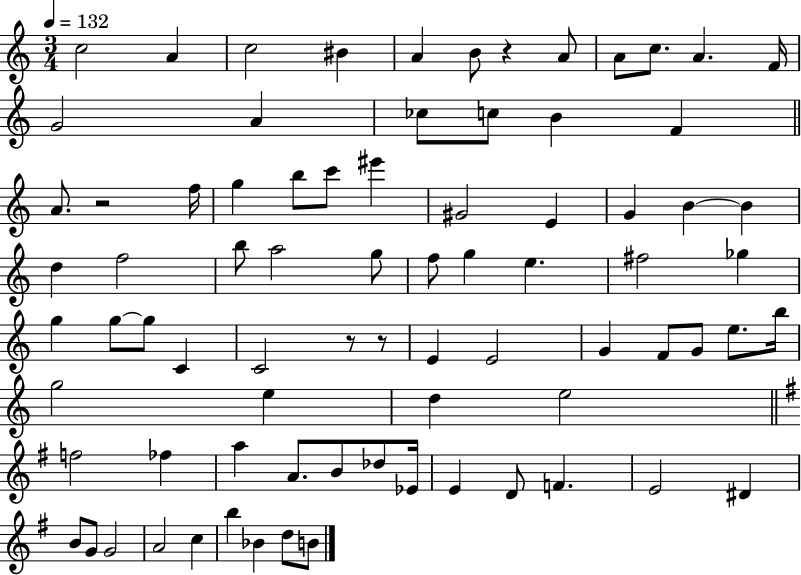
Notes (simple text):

C5/h A4/q C5/h B#4/q A4/q B4/e R/q A4/e A4/e C5/e. A4/q. F4/s G4/h A4/q Cb5/e C5/e B4/q F4/q A4/e. R/h F5/s G5/q B5/e C6/e E#6/q G#4/h E4/q G4/q B4/q B4/q D5/q F5/h B5/e A5/h G5/e F5/e G5/q E5/q. F#5/h Gb5/q G5/q G5/e G5/e C4/q C4/h R/e R/e E4/q E4/h G4/q F4/e G4/e E5/e. B5/s G5/h E5/q D5/q E5/h F5/h Fb5/q A5/q A4/e. B4/e Db5/e Eb4/s E4/q D4/e F4/q. E4/h D#4/q B4/e G4/e G4/h A4/h C5/q B5/q Bb4/q D5/e B4/e